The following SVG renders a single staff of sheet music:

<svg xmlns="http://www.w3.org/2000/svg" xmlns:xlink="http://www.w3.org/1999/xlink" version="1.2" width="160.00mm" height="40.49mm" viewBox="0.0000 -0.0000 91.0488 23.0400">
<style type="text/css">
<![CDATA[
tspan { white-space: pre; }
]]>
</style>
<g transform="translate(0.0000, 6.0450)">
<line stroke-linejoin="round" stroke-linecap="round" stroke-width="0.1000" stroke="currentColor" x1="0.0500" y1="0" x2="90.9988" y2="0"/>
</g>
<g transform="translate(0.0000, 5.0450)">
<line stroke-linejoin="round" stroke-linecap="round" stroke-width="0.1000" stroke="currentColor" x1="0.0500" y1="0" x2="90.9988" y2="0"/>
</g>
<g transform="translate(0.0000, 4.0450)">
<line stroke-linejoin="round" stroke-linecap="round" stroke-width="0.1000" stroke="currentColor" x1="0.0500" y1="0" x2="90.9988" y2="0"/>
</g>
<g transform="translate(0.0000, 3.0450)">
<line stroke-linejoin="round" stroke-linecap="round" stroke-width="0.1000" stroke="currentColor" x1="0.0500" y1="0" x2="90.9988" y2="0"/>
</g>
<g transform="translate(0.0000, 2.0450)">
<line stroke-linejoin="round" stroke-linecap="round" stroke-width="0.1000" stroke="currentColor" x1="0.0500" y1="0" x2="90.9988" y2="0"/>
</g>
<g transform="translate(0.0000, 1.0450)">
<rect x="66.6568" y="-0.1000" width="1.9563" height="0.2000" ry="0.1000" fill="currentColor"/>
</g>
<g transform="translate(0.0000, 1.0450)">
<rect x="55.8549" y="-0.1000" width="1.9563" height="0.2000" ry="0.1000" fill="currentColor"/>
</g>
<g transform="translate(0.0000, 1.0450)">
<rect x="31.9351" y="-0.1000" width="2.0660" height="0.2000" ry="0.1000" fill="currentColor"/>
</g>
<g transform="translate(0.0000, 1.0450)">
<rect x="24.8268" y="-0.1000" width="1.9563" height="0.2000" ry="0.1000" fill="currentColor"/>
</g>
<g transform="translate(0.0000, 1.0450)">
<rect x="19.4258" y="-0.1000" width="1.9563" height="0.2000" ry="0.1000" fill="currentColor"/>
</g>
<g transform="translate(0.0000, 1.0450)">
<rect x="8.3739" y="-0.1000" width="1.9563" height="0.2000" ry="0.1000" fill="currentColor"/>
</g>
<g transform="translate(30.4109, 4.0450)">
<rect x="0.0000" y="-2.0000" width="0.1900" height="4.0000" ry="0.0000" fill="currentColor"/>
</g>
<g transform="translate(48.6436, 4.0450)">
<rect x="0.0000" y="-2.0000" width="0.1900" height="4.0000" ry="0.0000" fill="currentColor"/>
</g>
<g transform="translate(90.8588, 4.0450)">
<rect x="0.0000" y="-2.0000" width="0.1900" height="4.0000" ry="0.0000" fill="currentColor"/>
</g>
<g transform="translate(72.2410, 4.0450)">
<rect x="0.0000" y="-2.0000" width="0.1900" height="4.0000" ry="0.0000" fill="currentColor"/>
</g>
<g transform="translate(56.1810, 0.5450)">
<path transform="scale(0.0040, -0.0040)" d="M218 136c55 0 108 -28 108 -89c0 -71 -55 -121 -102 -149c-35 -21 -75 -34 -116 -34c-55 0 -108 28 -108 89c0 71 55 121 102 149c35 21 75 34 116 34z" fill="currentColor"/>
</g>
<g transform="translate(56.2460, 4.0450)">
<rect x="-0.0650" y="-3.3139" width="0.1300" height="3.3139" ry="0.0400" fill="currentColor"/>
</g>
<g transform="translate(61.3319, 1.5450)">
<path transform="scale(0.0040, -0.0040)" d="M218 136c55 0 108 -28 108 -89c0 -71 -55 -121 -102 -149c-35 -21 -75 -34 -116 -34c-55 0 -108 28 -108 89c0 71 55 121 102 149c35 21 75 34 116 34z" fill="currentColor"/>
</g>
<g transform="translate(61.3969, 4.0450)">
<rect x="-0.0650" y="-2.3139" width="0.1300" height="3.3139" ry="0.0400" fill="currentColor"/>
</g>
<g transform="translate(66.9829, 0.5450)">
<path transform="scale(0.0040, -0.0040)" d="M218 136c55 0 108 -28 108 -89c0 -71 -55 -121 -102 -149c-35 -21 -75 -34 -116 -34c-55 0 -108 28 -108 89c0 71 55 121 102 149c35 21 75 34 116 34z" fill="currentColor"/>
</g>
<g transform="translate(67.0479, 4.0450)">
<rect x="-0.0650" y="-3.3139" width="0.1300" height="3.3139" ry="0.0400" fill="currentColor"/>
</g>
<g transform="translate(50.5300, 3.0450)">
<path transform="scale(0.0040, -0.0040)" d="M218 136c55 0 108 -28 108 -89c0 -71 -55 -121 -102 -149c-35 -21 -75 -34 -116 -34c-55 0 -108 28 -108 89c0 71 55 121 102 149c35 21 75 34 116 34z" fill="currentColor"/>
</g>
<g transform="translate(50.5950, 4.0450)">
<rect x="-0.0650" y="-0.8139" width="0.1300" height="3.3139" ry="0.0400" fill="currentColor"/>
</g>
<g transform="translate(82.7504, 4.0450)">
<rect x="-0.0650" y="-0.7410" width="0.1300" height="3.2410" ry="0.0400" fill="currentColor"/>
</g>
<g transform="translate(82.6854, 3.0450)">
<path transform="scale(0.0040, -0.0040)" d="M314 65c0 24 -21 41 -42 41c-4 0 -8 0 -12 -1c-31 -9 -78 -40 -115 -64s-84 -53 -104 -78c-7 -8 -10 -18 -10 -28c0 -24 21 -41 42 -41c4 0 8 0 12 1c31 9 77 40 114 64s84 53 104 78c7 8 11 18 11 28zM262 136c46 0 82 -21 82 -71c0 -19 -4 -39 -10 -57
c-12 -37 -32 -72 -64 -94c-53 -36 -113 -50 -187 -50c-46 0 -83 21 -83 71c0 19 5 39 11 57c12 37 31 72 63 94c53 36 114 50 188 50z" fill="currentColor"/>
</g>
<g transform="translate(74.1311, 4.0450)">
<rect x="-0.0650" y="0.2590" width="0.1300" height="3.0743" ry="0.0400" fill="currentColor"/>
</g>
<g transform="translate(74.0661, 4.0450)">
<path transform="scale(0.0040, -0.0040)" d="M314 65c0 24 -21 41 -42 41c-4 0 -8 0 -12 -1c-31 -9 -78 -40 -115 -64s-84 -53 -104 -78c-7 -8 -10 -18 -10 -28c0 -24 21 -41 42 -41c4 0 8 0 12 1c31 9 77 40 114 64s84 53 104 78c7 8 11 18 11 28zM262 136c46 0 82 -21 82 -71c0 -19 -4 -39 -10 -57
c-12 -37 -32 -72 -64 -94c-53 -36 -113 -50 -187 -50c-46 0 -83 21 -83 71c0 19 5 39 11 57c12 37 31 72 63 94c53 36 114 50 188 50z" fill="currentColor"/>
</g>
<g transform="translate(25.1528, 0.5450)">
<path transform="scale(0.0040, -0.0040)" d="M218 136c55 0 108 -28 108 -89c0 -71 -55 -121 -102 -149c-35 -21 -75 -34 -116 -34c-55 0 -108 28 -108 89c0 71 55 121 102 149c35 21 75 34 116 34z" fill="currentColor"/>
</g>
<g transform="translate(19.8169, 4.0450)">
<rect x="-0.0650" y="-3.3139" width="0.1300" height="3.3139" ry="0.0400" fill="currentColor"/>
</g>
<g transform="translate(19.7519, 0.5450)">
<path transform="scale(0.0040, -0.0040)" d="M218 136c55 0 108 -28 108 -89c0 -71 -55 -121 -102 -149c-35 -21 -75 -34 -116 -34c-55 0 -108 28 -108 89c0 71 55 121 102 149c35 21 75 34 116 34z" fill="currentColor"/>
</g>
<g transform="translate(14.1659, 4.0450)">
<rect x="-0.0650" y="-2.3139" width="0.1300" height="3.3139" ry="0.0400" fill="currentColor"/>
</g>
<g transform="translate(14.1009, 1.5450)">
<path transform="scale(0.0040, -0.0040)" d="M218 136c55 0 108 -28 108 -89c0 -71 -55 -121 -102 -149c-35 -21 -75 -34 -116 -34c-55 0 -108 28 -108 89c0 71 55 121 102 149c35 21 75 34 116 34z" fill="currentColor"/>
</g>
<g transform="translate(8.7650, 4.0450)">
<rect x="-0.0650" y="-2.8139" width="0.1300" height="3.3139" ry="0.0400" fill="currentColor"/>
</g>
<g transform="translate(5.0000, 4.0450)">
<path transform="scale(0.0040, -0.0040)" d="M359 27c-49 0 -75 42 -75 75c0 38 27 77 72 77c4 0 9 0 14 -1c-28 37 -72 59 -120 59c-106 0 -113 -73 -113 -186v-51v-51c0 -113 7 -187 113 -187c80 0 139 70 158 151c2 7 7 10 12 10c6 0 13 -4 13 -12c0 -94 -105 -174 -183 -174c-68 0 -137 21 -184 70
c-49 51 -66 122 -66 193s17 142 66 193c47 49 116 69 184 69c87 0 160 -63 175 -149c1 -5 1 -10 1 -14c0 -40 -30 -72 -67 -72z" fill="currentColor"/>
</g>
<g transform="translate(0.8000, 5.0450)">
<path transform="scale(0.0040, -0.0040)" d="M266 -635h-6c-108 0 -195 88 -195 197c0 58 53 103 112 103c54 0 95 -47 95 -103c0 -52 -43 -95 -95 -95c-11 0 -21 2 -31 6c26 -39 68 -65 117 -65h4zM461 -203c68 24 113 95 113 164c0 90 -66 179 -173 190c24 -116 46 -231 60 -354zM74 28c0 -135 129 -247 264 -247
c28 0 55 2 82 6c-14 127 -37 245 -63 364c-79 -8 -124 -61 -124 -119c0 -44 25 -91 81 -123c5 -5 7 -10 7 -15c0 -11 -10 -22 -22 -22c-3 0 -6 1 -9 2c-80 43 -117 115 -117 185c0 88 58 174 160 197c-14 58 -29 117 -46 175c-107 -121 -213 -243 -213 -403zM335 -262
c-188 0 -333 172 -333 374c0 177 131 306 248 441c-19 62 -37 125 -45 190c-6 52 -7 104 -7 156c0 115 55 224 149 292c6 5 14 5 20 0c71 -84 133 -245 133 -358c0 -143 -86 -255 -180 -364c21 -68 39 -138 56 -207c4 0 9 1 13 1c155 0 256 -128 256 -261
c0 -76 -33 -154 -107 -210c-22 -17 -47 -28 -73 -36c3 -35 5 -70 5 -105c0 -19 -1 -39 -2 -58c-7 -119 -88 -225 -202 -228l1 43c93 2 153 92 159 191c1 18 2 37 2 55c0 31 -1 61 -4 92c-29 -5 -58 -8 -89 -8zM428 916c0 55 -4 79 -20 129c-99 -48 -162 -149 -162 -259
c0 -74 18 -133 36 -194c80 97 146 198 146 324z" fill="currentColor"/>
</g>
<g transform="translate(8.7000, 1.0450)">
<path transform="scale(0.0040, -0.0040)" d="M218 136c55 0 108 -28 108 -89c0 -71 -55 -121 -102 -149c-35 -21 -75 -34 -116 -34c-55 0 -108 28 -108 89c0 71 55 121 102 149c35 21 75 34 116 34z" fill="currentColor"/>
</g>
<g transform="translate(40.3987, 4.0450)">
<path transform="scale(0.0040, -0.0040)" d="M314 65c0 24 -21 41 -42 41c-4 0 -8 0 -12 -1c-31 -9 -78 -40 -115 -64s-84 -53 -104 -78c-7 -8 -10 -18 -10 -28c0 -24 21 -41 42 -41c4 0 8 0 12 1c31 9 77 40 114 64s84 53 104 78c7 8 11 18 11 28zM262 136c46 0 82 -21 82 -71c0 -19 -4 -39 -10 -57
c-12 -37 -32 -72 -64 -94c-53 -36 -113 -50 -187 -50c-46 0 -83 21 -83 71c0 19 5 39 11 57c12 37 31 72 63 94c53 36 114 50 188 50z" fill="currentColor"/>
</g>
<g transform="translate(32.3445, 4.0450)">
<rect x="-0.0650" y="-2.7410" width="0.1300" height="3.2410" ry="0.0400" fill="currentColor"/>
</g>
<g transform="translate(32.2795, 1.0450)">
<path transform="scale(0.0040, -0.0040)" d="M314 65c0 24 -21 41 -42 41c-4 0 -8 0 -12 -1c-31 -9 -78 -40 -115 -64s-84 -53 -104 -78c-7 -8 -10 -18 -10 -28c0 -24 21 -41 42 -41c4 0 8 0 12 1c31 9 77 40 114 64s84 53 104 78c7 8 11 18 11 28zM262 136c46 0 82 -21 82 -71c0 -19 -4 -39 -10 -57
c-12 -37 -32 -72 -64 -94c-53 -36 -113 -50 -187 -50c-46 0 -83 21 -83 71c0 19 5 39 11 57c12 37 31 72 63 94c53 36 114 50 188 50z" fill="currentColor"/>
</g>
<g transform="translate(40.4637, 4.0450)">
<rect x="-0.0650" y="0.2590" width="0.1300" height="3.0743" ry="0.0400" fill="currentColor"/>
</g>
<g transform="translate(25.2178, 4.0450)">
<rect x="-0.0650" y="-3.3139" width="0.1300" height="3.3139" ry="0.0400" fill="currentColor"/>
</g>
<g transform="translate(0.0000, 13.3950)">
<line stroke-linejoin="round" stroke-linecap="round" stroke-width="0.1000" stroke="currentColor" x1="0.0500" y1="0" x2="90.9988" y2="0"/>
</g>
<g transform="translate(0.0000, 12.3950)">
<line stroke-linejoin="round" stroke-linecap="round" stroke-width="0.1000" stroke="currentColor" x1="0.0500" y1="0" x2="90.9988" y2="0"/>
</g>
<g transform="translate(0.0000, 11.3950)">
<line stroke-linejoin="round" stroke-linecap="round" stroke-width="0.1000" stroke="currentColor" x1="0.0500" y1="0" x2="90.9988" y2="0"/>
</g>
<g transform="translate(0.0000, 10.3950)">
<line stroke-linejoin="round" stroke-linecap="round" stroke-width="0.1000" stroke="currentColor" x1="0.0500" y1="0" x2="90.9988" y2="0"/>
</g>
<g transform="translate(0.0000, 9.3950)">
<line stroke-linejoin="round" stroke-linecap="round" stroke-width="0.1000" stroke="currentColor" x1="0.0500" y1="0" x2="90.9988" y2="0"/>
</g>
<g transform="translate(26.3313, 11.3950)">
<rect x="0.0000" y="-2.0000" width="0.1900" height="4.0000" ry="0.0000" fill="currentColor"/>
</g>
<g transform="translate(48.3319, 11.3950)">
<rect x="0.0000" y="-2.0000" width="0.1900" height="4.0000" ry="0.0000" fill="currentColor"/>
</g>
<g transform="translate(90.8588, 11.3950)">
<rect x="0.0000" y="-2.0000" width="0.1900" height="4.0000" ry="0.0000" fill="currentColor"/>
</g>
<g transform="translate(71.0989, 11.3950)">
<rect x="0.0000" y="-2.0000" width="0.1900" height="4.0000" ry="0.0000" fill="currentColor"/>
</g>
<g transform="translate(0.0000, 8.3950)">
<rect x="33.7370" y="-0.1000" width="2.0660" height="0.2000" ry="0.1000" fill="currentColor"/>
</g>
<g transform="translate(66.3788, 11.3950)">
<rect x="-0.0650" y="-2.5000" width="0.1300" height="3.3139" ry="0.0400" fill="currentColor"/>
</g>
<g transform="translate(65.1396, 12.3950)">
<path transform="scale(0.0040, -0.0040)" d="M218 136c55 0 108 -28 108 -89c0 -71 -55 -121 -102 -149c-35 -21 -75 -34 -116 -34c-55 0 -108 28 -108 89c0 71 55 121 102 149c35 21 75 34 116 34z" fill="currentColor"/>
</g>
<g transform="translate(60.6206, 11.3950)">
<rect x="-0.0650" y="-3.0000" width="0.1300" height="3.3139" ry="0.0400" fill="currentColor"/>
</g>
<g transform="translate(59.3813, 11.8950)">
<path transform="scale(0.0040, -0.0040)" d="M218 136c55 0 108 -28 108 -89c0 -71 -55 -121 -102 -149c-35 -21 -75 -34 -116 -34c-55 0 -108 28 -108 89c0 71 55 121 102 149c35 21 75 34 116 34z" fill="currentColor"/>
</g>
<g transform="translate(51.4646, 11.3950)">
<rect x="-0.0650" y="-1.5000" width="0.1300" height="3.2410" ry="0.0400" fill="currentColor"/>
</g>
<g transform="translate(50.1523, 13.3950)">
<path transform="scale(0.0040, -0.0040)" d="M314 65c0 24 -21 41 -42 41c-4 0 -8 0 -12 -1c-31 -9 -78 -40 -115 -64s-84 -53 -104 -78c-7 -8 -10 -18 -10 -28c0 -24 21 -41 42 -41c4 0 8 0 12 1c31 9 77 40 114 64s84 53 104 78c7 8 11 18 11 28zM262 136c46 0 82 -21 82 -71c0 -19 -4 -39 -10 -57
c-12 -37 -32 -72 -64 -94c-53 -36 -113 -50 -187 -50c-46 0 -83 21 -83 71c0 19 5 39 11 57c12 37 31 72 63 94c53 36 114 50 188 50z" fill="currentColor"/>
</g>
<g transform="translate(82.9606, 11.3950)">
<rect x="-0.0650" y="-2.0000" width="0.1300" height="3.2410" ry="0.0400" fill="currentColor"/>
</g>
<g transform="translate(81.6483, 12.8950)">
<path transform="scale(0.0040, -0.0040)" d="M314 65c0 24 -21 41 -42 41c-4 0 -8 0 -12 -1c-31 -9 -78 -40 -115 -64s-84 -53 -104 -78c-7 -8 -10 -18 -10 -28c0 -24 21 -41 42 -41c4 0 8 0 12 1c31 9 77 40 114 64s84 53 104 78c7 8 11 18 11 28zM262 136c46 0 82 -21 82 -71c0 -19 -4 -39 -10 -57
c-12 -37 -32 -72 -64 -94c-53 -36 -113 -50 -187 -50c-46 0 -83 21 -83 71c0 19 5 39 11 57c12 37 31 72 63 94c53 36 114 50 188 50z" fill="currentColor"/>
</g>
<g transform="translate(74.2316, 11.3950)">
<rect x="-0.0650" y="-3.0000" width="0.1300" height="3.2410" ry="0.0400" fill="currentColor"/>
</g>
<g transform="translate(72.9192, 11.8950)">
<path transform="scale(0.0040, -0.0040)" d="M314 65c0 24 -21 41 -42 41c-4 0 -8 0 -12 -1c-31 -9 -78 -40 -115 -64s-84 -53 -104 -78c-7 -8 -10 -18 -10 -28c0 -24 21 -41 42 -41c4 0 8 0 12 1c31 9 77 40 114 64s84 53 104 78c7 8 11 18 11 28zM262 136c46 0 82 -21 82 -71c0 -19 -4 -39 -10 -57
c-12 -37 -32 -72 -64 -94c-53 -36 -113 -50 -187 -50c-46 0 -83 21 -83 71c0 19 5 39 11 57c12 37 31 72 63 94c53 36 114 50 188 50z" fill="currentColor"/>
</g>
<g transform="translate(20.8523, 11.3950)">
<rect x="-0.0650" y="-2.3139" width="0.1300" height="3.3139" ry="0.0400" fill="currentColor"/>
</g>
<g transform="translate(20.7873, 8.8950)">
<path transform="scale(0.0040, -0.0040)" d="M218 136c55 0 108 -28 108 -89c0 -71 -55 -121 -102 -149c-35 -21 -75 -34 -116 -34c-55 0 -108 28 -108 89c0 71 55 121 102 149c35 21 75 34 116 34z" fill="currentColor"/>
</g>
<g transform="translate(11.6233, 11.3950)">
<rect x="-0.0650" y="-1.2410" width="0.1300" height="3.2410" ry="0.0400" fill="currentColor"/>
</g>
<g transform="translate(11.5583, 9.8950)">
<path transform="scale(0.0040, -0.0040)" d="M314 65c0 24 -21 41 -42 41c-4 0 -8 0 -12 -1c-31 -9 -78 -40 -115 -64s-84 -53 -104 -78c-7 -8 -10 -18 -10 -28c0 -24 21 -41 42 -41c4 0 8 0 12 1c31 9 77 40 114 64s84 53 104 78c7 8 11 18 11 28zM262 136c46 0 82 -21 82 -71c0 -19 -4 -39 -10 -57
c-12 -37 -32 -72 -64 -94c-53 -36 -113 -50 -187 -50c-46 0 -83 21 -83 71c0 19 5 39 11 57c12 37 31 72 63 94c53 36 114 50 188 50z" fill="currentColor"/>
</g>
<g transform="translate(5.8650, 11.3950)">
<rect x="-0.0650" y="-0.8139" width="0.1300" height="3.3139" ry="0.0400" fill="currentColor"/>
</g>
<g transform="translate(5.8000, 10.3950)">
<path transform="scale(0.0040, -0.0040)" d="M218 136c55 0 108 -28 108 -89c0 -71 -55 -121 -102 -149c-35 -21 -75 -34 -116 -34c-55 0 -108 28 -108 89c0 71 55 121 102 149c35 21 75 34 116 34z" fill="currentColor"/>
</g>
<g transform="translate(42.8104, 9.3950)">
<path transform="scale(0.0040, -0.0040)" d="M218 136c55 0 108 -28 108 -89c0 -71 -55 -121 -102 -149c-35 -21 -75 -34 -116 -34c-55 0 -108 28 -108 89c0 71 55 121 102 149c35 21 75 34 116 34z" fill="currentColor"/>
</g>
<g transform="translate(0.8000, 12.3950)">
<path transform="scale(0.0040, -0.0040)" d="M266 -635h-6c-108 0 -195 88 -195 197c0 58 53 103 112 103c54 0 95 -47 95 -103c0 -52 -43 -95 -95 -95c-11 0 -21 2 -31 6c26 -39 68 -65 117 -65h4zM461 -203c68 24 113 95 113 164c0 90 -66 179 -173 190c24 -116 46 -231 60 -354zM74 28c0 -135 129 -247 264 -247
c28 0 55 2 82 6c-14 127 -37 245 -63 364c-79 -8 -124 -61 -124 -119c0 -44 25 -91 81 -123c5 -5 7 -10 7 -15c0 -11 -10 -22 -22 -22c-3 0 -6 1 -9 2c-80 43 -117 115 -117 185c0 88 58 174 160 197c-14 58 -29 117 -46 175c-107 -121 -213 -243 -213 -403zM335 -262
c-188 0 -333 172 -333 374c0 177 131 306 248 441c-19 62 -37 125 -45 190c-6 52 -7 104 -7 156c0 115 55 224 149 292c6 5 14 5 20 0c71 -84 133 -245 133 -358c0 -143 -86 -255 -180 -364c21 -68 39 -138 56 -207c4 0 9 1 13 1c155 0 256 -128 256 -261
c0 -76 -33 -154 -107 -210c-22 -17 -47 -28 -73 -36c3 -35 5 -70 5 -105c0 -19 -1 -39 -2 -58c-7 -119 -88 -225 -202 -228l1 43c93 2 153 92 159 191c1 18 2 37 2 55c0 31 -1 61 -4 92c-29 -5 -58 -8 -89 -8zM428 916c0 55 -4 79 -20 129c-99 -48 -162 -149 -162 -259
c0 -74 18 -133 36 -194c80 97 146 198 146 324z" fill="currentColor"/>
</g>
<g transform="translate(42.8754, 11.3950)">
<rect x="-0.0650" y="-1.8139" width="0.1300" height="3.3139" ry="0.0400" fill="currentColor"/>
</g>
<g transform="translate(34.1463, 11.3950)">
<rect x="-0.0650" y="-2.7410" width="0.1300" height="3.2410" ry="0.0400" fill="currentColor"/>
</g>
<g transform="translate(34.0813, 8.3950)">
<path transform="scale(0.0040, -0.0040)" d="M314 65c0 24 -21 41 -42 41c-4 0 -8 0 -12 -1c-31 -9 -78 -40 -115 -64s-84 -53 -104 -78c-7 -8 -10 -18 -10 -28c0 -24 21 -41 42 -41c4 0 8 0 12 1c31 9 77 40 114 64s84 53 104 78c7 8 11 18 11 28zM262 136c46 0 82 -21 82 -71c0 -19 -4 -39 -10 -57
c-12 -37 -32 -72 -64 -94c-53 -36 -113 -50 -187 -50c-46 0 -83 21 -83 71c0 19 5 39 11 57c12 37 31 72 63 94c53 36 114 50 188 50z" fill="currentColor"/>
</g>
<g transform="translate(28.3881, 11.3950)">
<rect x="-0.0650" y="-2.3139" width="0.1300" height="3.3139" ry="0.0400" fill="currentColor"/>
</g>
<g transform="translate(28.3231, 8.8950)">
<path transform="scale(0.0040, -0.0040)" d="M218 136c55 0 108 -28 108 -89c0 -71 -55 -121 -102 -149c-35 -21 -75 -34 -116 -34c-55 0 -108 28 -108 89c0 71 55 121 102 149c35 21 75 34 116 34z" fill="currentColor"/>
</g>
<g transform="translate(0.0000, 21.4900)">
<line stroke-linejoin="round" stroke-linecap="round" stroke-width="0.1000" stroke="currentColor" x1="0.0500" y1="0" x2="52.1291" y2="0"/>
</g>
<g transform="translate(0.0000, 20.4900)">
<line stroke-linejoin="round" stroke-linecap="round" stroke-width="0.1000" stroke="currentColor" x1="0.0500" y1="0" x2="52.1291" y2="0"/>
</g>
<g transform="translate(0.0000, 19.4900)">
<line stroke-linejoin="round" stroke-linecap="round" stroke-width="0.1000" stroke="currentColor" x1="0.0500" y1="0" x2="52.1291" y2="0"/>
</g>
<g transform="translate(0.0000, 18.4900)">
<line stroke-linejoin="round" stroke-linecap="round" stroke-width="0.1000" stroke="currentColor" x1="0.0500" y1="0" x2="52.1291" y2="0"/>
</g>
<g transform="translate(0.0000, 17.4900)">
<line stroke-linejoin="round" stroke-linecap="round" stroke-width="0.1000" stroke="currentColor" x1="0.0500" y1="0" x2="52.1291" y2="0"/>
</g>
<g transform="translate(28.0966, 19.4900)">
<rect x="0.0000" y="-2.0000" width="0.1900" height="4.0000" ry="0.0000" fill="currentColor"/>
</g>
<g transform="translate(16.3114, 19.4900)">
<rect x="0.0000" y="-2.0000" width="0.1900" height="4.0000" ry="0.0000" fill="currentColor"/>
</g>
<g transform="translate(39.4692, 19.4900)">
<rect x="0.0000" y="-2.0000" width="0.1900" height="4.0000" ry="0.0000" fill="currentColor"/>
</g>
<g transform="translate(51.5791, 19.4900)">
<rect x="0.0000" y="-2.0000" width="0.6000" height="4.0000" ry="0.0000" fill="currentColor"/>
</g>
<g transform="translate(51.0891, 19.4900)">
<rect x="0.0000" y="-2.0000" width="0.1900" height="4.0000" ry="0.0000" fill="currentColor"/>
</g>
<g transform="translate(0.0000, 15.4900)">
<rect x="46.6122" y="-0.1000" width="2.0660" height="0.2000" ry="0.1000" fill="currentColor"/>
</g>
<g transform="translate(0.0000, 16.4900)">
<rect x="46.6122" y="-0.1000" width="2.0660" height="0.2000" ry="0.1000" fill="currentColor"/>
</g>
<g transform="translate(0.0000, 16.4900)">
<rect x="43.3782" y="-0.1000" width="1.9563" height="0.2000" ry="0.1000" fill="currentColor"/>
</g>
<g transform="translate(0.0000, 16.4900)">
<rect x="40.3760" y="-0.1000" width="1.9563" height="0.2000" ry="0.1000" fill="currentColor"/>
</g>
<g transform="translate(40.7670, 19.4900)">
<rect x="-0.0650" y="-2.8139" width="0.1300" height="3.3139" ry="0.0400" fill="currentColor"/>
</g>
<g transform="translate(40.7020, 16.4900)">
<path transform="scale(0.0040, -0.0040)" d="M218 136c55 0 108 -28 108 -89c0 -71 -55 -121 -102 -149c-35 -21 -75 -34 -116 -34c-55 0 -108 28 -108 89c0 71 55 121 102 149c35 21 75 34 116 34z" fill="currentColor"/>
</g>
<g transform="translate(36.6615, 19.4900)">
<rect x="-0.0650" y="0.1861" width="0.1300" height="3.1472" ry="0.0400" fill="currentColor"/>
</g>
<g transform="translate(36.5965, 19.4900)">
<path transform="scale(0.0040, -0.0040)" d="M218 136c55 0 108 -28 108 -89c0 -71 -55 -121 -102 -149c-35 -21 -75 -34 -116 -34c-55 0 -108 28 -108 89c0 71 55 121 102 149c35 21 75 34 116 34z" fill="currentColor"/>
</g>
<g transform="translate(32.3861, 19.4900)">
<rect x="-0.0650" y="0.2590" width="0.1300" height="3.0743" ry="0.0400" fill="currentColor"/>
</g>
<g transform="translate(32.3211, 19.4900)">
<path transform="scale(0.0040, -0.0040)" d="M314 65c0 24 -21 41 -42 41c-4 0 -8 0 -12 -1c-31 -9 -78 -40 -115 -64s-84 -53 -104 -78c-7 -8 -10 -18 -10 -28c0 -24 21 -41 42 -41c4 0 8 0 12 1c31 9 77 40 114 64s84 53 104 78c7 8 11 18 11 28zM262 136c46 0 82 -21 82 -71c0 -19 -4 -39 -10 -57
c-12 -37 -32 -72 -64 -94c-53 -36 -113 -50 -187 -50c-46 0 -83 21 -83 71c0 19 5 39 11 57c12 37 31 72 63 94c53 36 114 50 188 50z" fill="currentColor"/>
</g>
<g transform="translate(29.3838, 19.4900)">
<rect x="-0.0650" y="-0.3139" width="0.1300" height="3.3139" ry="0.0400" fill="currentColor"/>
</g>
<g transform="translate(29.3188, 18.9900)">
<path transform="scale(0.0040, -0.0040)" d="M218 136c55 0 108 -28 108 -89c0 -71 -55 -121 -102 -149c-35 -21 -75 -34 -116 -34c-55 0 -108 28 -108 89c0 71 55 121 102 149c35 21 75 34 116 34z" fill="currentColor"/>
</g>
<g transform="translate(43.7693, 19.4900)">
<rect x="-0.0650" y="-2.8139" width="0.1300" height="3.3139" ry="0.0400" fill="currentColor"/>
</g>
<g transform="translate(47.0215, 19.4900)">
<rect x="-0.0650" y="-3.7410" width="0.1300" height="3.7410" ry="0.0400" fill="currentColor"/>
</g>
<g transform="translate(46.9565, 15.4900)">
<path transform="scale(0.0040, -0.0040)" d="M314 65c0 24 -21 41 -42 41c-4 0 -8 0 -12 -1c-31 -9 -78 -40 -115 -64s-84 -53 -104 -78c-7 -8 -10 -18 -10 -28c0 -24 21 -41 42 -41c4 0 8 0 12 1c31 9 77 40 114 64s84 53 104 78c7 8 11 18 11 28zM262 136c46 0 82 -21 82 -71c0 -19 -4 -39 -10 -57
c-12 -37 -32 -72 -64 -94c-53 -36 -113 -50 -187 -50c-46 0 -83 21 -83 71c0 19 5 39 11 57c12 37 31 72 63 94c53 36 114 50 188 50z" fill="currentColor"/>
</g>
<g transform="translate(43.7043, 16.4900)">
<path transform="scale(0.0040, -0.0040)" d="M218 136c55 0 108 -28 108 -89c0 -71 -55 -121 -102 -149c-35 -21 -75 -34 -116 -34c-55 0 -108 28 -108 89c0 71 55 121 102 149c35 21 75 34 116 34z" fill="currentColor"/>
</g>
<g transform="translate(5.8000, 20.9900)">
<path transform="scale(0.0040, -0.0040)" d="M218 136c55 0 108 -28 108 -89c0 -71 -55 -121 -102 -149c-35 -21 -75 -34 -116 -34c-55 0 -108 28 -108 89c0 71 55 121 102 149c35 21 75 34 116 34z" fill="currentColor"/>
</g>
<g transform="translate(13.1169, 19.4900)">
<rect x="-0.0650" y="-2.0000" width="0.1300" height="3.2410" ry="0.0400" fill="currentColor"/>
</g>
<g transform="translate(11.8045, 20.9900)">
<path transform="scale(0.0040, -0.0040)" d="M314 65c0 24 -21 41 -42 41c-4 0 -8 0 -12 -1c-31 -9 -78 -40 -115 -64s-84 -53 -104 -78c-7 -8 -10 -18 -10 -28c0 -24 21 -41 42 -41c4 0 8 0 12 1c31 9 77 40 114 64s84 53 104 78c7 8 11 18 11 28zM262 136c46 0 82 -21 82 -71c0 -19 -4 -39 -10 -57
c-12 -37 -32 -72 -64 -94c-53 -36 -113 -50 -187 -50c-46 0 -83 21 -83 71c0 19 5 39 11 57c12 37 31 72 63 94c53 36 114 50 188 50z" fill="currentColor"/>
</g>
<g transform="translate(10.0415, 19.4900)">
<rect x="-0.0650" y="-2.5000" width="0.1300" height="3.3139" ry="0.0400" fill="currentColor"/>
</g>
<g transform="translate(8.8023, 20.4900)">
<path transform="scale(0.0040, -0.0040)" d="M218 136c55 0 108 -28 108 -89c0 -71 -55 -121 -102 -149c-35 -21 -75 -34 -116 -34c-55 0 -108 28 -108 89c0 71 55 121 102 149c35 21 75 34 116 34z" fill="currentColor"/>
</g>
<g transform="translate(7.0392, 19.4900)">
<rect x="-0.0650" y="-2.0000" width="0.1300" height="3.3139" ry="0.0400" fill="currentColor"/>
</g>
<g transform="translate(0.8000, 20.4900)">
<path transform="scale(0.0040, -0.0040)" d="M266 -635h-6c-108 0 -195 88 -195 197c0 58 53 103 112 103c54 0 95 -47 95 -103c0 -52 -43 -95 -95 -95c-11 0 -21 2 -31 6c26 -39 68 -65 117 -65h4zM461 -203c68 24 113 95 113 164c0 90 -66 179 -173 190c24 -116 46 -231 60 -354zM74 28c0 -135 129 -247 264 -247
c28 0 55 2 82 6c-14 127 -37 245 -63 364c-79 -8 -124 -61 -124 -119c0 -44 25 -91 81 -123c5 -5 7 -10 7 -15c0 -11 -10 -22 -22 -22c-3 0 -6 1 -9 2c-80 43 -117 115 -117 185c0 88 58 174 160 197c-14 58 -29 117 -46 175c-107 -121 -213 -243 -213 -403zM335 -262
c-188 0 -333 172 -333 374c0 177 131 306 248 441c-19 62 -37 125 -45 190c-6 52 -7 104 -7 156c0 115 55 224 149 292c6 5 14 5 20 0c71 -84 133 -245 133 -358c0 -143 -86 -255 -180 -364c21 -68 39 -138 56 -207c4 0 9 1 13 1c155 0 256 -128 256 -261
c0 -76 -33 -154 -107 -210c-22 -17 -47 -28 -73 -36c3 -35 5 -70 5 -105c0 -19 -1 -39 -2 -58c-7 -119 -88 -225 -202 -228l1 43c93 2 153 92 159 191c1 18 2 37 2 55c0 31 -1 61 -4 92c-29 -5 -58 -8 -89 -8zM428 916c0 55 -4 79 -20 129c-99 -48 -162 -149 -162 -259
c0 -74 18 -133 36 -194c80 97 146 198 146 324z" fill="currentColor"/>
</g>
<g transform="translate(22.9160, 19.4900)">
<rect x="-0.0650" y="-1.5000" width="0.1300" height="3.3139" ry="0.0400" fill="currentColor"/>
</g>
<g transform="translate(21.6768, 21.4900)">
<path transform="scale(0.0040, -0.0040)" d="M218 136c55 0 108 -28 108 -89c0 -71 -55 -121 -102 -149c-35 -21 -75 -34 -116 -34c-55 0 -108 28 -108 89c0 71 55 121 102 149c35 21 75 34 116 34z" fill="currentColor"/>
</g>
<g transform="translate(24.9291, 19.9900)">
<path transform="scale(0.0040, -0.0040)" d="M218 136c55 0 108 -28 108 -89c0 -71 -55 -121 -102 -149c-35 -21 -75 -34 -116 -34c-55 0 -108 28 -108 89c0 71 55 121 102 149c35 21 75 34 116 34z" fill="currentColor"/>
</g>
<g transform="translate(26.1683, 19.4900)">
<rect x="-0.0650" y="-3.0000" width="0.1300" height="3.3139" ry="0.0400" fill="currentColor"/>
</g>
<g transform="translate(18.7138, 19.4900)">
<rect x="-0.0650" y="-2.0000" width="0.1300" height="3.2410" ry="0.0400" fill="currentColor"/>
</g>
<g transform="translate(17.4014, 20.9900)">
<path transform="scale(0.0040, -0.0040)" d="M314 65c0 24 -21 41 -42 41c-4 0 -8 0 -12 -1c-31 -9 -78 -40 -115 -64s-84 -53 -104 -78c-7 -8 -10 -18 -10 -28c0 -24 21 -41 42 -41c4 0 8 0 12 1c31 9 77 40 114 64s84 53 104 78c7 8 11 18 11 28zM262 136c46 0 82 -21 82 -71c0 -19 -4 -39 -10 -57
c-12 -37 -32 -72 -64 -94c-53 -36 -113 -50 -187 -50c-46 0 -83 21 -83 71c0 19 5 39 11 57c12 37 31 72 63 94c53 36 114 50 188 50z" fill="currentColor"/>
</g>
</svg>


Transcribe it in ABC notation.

X:1
T:
M:C
L:1/8
K:C
a2 g2 b2 b2 | a4 B4 | d2 b2 g2 b2 | B4 d4 |
d2 e4 g2 | g2 a4 f2 | E4 A2 G2 | A4 F4 |
F2 G2 F4 | F4 E2 A2 | c2 B4 B2 | a2 a2 c'4 |]